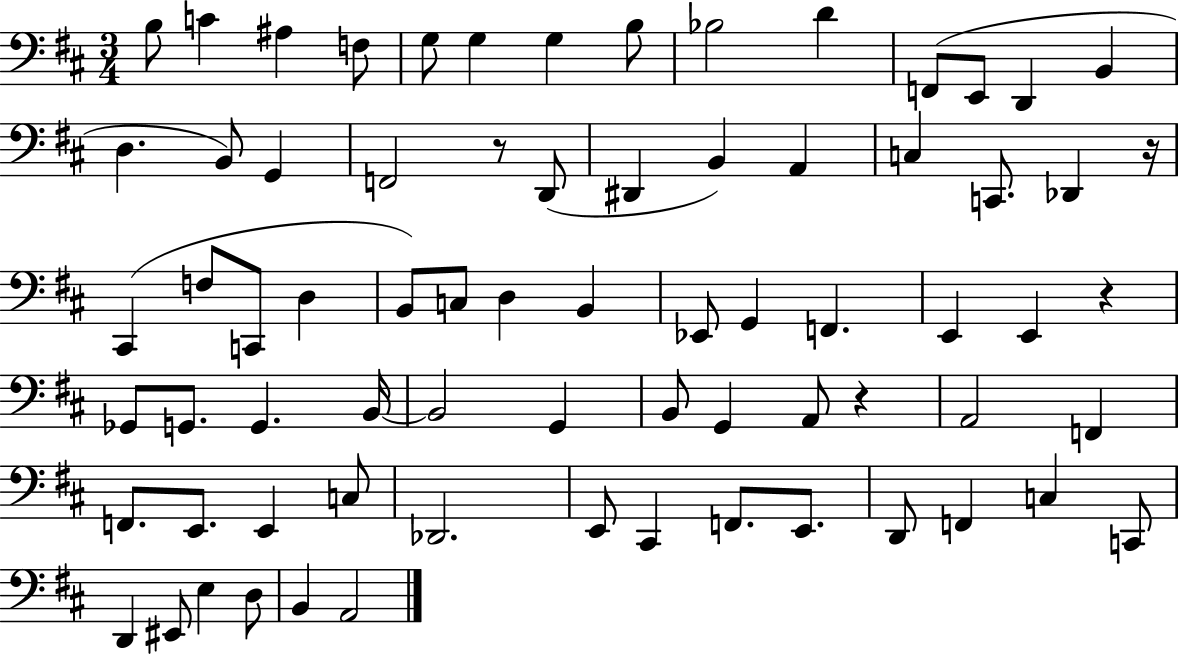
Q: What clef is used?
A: bass